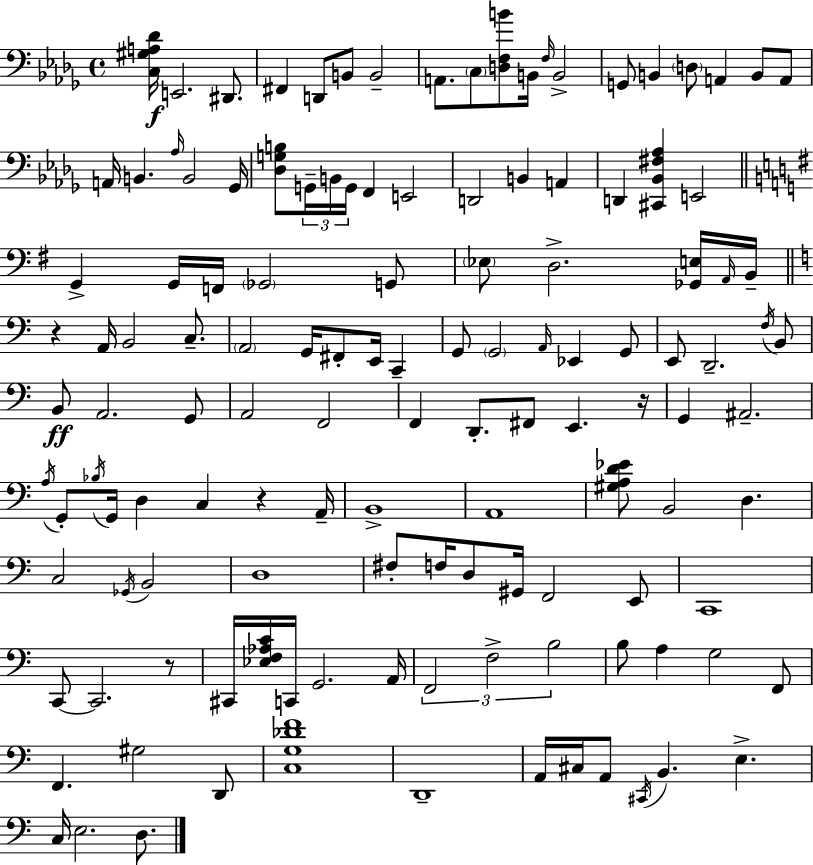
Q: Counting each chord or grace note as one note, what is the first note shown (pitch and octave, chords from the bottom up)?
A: [C3,G#3,A3,Db4]